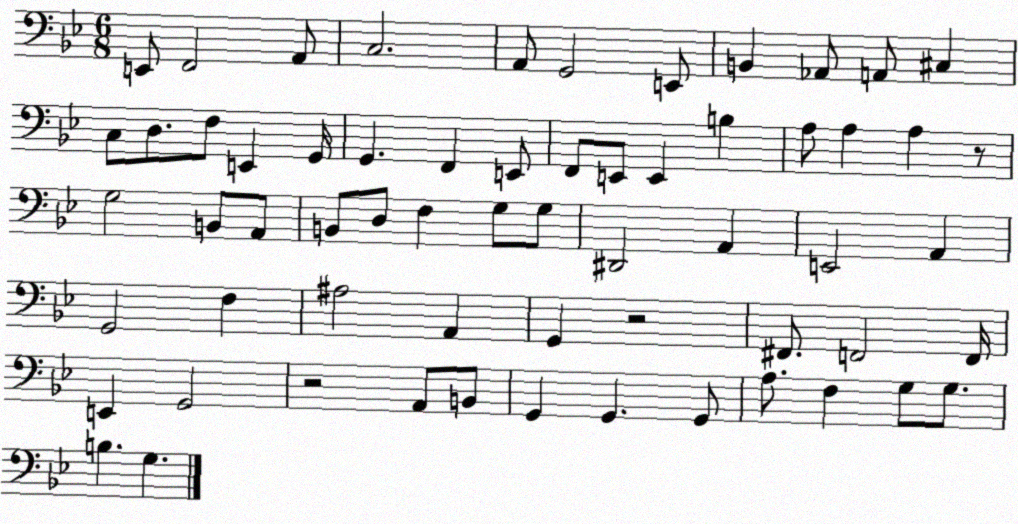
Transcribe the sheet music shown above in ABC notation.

X:1
T:
M:6/8
L:1/8
K:Bb clef=bass
=E,, F,,4 A,, | C,6 | A,, G,,4 =E,, | =B,,2 _A,, =A,, ^C,2 |
C, D,3/2 F, =E,,2 G,,/2 | G,,3 F,,2 =E,, | F,, =E,, =E,,2 =B,2 | A, A,2 A,2 z |
G,4 =B,, A,, | =B,, D, F,2 G, G, | ^D,,4 A,,2 | =E,,4 A,,2 |
G,,4 F,2 | ^A,4 =A,,2 | G,,2 z4 | ^F,,3/2 =F,,4 =F,,/2 |
=E,,2 G,,4 | z4 A,, =B,, | G,,2 G,,3 G,, | A,3/2 F,2 G, G,3/2 |
=B,3 G,3 |]